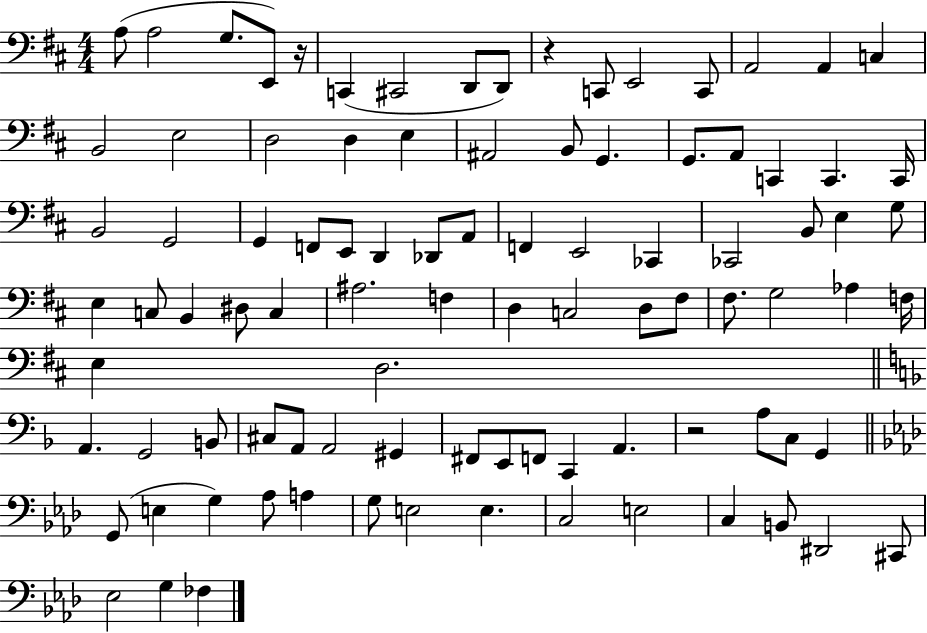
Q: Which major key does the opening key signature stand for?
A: D major